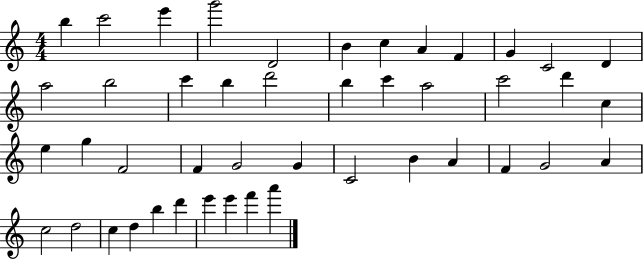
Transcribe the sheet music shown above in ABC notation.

X:1
T:
M:4/4
L:1/8
K:C
b2 c'4 e'2 | g'4 D4 | B2 c2 A2 F2 | G2 C4 D2 |
a4 b4 | c'2 b2 d'4 | b2 c'2 a4 | c'4 d'2 c2 |
e2 g2 F4 | F2 G4 G2 | C4 B2 A2 | F2 G4 A2 |
c4 d4 | c2 d2 b2 d'2 | e'2 e'2 f'2 a'2 |]